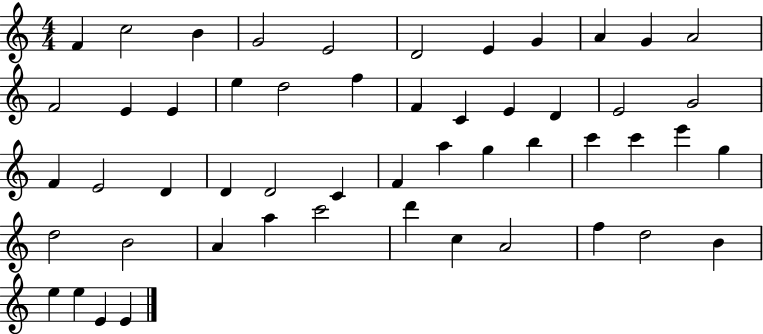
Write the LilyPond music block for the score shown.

{
  \clef treble
  \numericTimeSignature
  \time 4/4
  \key c \major
  f'4 c''2 b'4 | g'2 e'2 | d'2 e'4 g'4 | a'4 g'4 a'2 | \break f'2 e'4 e'4 | e''4 d''2 f''4 | f'4 c'4 e'4 d'4 | e'2 g'2 | \break f'4 e'2 d'4 | d'4 d'2 c'4 | f'4 a''4 g''4 b''4 | c'''4 c'''4 e'''4 g''4 | \break d''2 b'2 | a'4 a''4 c'''2 | d'''4 c''4 a'2 | f''4 d''2 b'4 | \break e''4 e''4 e'4 e'4 | \bar "|."
}